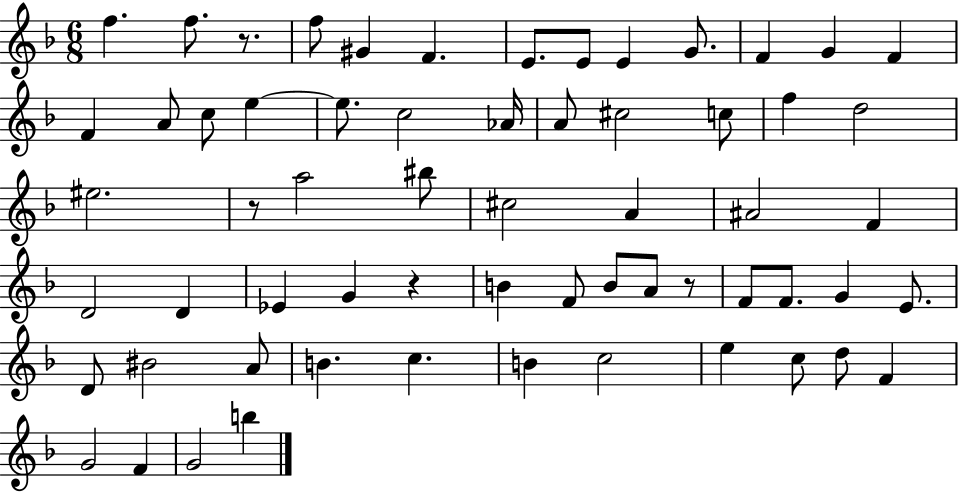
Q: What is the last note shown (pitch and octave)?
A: B5